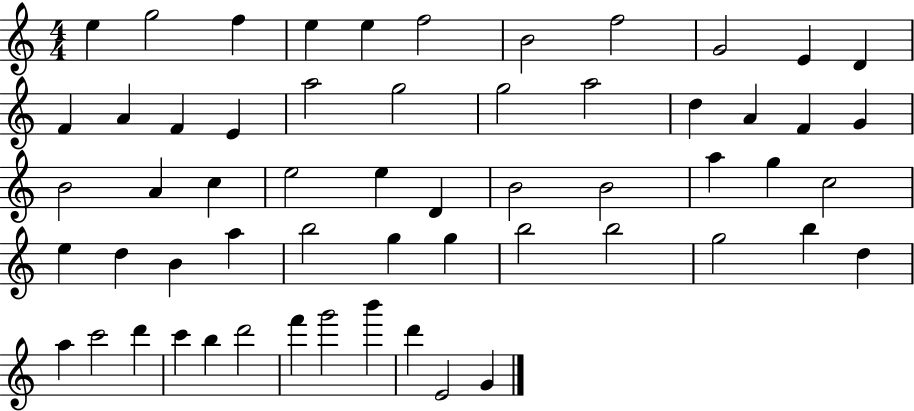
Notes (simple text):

E5/q G5/h F5/q E5/q E5/q F5/h B4/h F5/h G4/h E4/q D4/q F4/q A4/q F4/q E4/q A5/h G5/h G5/h A5/h D5/q A4/q F4/q G4/q B4/h A4/q C5/q E5/h E5/q D4/q B4/h B4/h A5/q G5/q C5/h E5/q D5/q B4/q A5/q B5/h G5/q G5/q B5/h B5/h G5/h B5/q D5/q A5/q C6/h D6/q C6/q B5/q D6/h F6/q G6/h B6/q D6/q E4/h G4/q